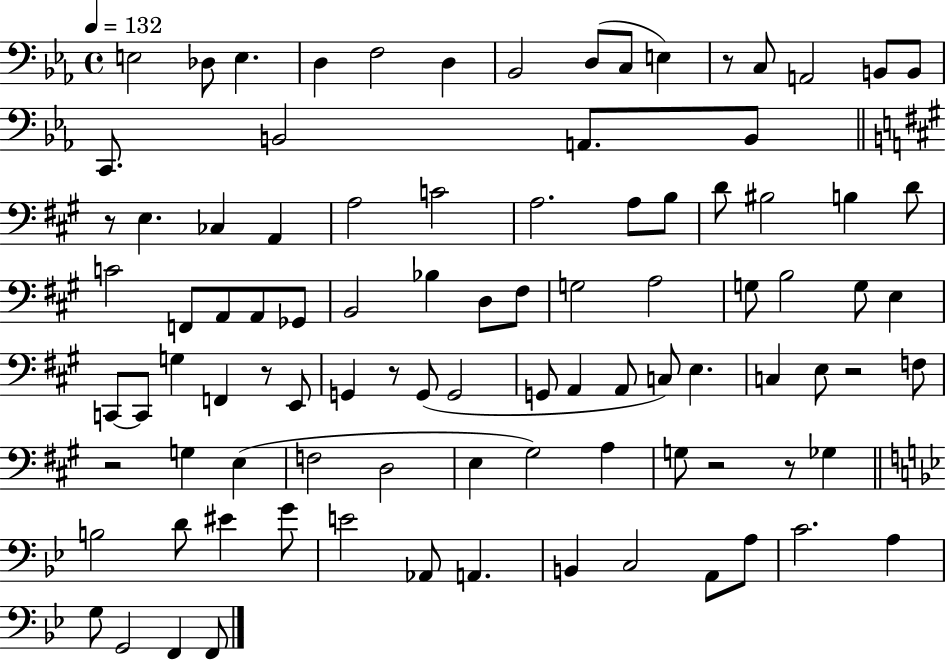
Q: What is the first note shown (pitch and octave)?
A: E3